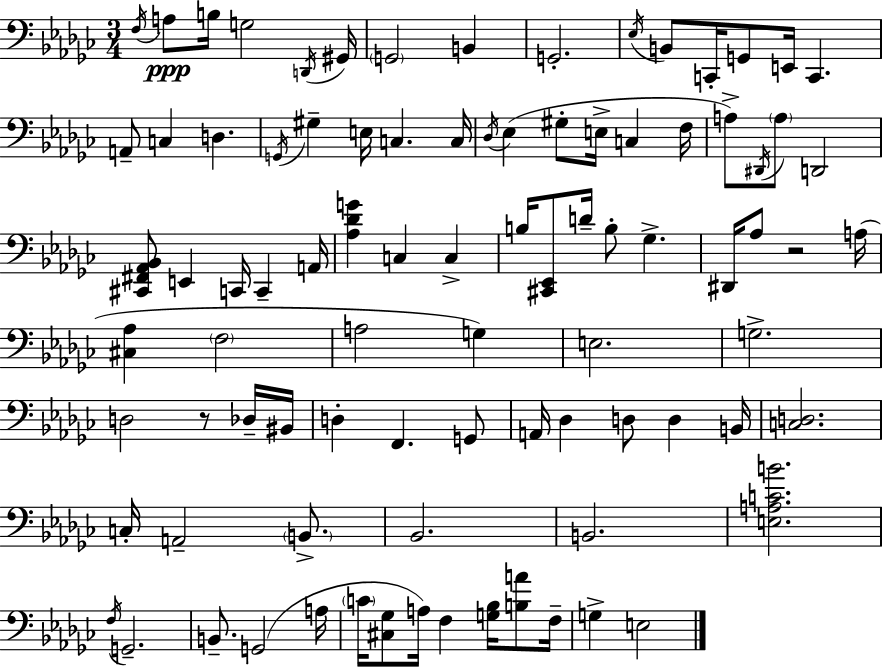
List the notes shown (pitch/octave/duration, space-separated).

{F3/s} A3/e B3/s G3/h {D2/s} G#2/s G2/h B2/q G2/h. {Eb3/s} B2/e C2/s G2/e E2/s C2/q. A2/e C3/q D3/q. {G2/s} G#3/q E3/s C3/q. C3/s {Db3/s} Eb3/q G#3/e E3/s C3/q F3/s A3/e {D#2/s} A3/e D2/h [C#2,F#2,Ab2,Bb2]/e E2/q C2/s C2/q A2/s [Ab3,Db4,G4]/q C3/q C3/q B3/s [C#2,Eb2]/e D4/s B3/e Gb3/q. D#2/s Ab3/e R/h A3/s [C#3,Ab3]/q F3/h A3/h G3/q E3/h. G3/h. D3/h R/e Db3/s B#2/s D3/q F2/q. G2/e A2/s Db3/q D3/e D3/q B2/s [C3,D3]/h. C3/s A2/h B2/e. Bb2/h. B2/h. [E3,A3,C4,B4]/h. {F3/s} G2/h. B2/e. G2/h A3/s C4/s [C#3,Gb3]/e A3/s F3/q [G3,Bb3]/s [B3,A4]/e F3/s G3/q E3/h